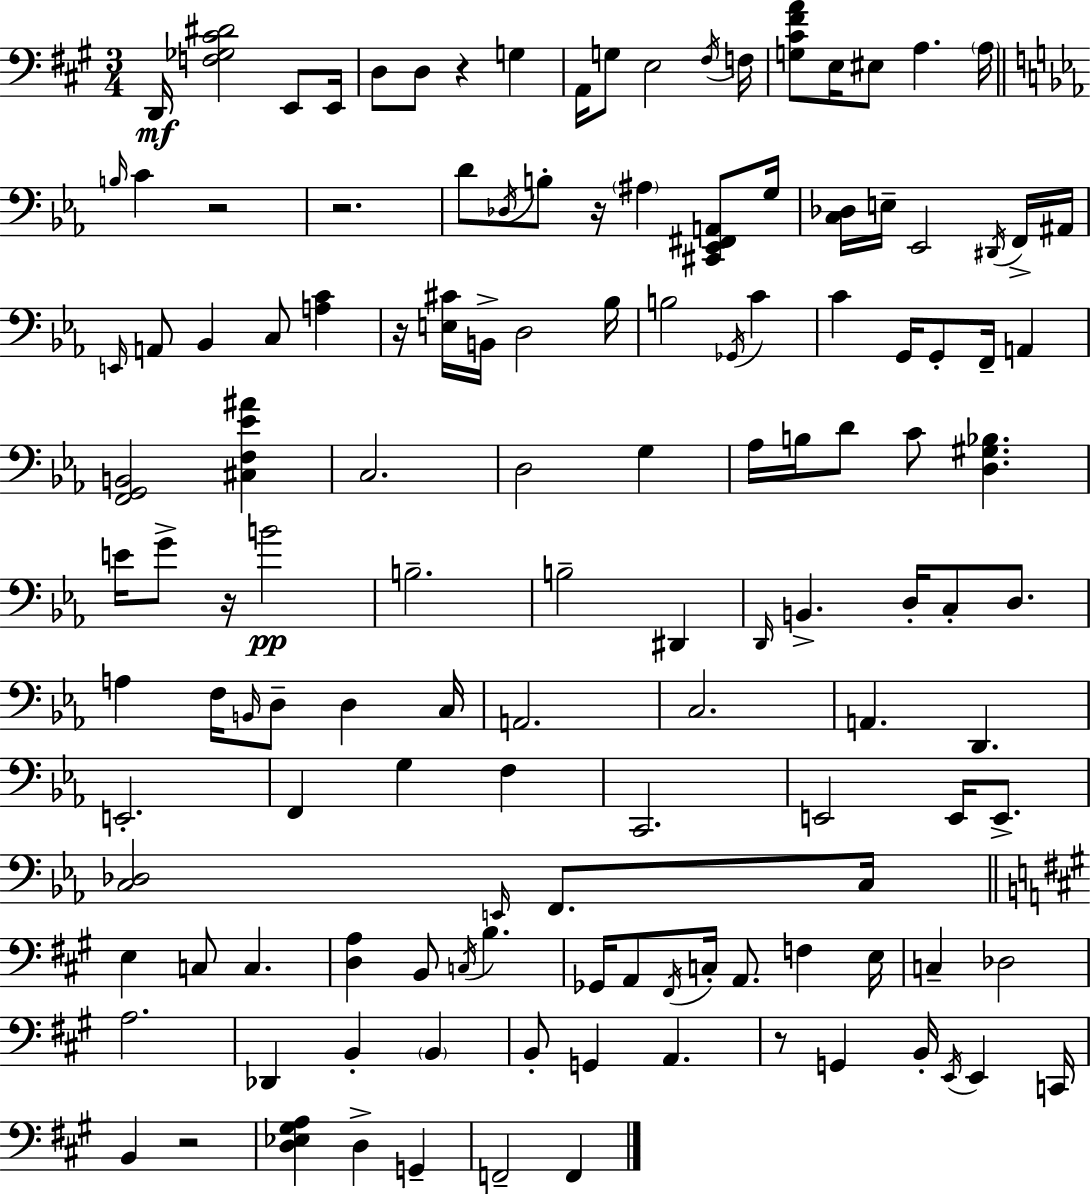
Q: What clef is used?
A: bass